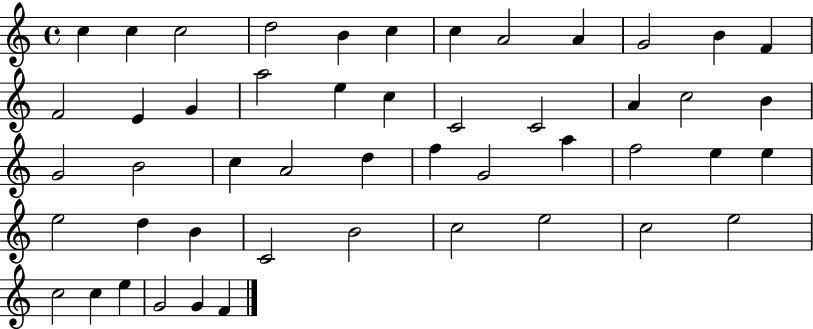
C5/q C5/q C5/h D5/h B4/q C5/q C5/q A4/h A4/q G4/h B4/q F4/q F4/h E4/q G4/q A5/h E5/q C5/q C4/h C4/h A4/q C5/h B4/q G4/h B4/h C5/q A4/h D5/q F5/q G4/h A5/q F5/h E5/q E5/q E5/h D5/q B4/q C4/h B4/h C5/h E5/h C5/h E5/h C5/h C5/q E5/q G4/h G4/q F4/q